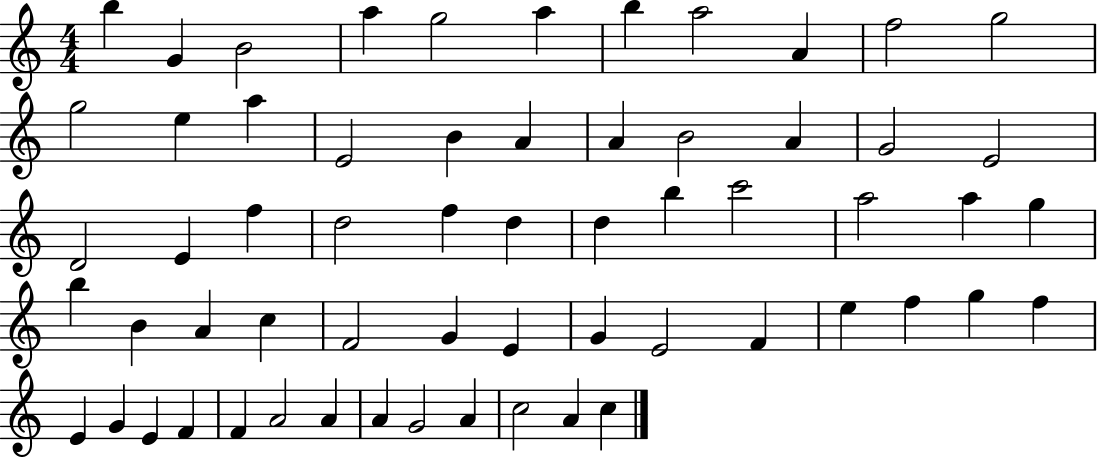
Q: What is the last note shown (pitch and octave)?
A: C5